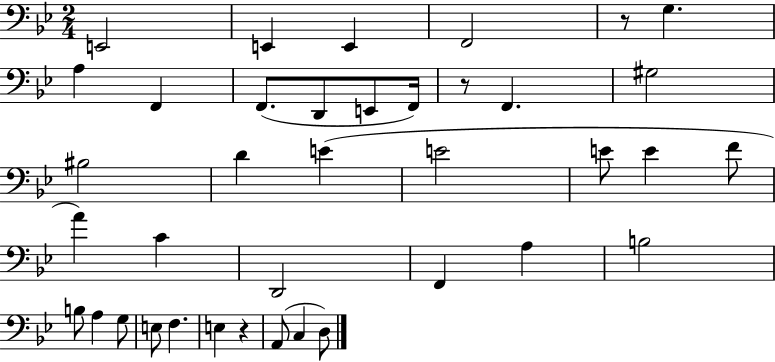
{
  \clef bass
  \numericTimeSignature
  \time 2/4
  \key bes \major
  e,2 | e,4 e,4 | f,2 | r8 g4. | \break a4 f,4 | f,8.( d,8 e,8 f,16) | r8 f,4. | gis2 | \break bis2 | d'4 e'4( | e'2 | e'8 e'4 f'8 | \break a'4) c'4 | d,2 | f,4 a4 | b2 | \break b8 a4 g8 | e8 f4. | e4 r4 | a,8( c4 d8) | \break \bar "|."
}